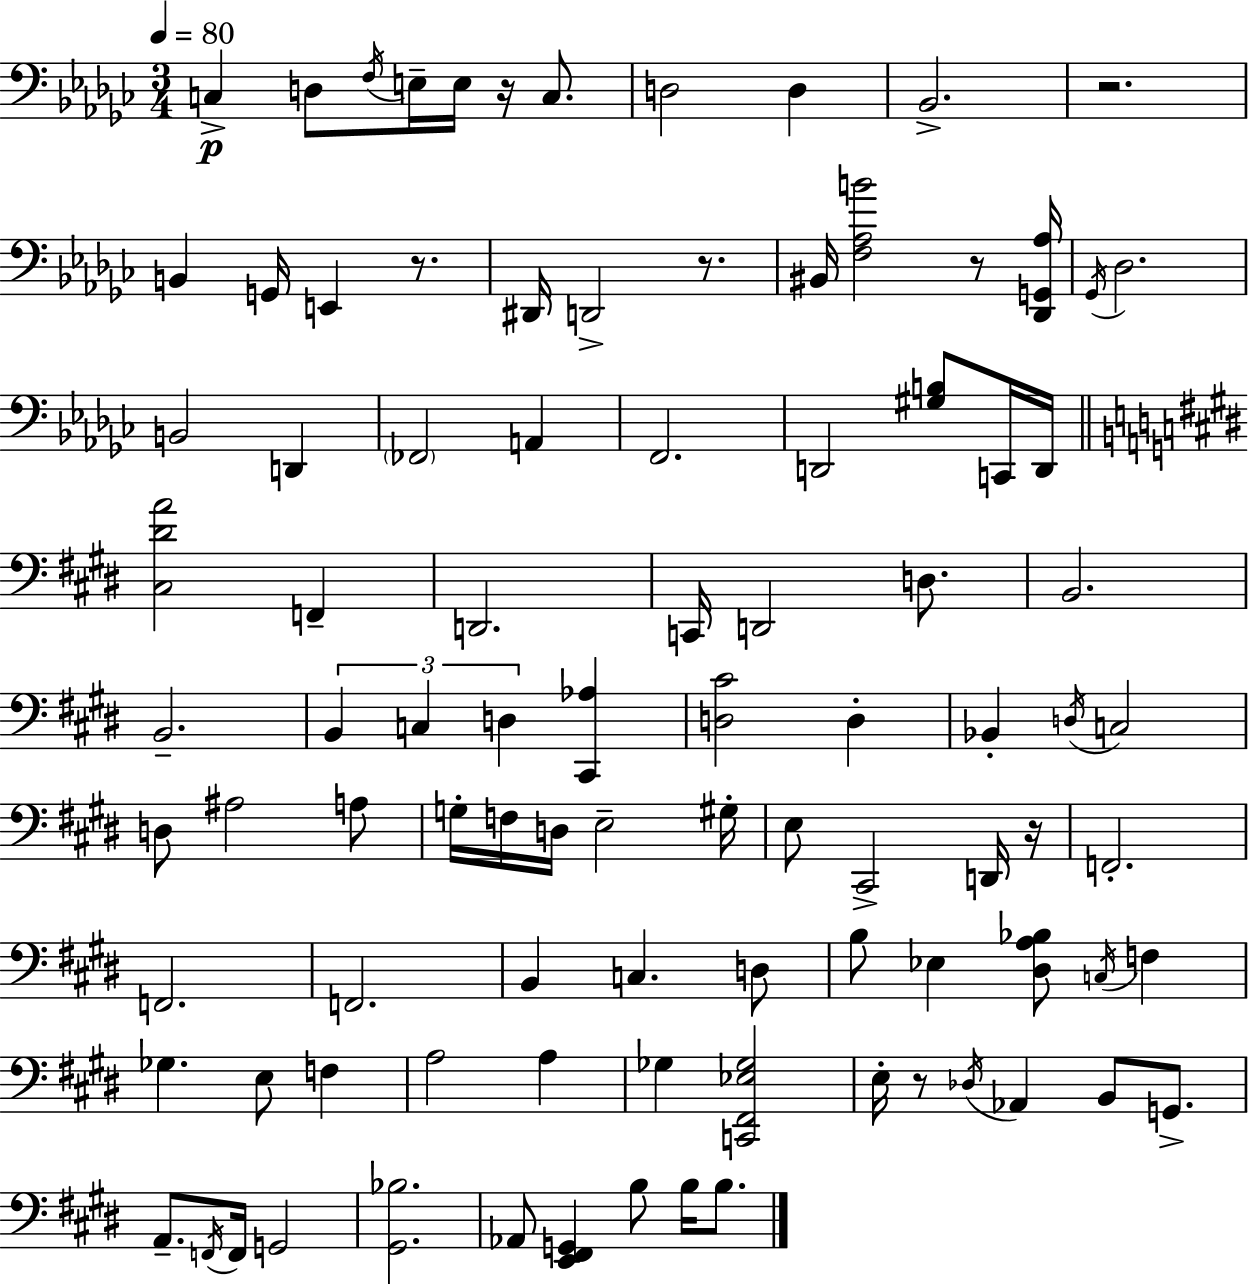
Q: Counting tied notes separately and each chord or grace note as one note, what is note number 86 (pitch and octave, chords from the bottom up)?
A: [E2,F#2,G2]